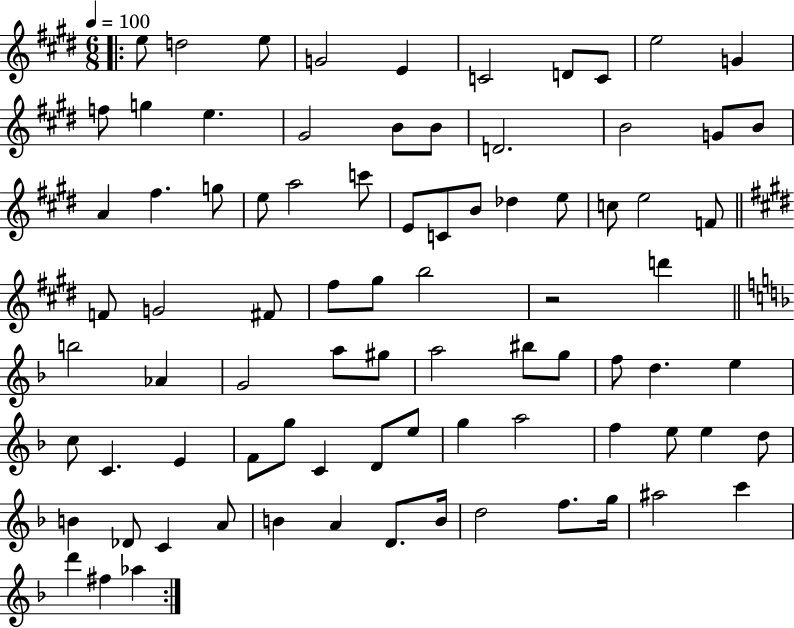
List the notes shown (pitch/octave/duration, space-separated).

E5/e D5/h E5/e G4/h E4/q C4/h D4/e C4/e E5/h G4/q F5/e G5/q E5/q. G#4/h B4/e B4/e D4/h. B4/h G4/e B4/e A4/q F#5/q. G5/e E5/e A5/h C6/e E4/e C4/e B4/e Db5/q E5/e C5/e E5/h F4/e F4/e G4/h F#4/e F#5/e G#5/e B5/h R/h D6/q B5/h Ab4/q G4/h A5/e G#5/e A5/h B#5/e G5/e F5/e D5/q. E5/q C5/e C4/q. E4/q F4/e G5/e C4/q D4/e E5/e G5/q A5/h F5/q E5/e E5/q D5/e B4/q Db4/e C4/q A4/e B4/q A4/q D4/e. B4/s D5/h F5/e. G5/s A#5/h C6/q D6/q F#5/q Ab5/q